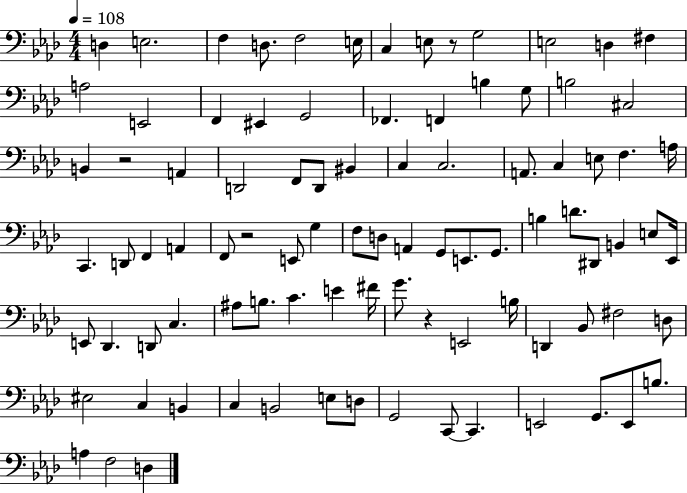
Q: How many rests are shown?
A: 4